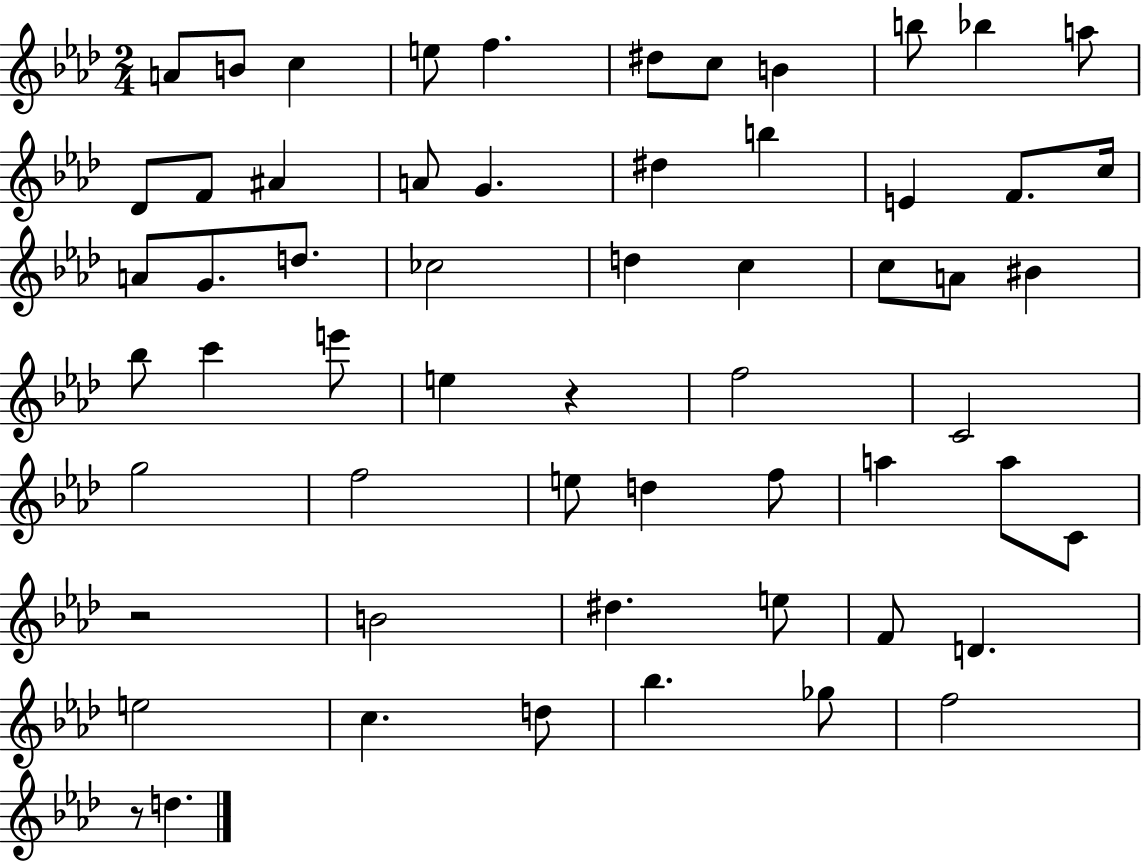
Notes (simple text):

A4/e B4/e C5/q E5/e F5/q. D#5/e C5/e B4/q B5/e Bb5/q A5/e Db4/e F4/e A#4/q A4/e G4/q. D#5/q B5/q E4/q F4/e. C5/s A4/e G4/e. D5/e. Cb5/h D5/q C5/q C5/e A4/e B#4/q Bb5/e C6/q E6/e E5/q R/q F5/h C4/h G5/h F5/h E5/e D5/q F5/e A5/q A5/e C4/e R/h B4/h D#5/q. E5/e F4/e D4/q. E5/h C5/q. D5/e Bb5/q. Gb5/e F5/h R/e D5/q.